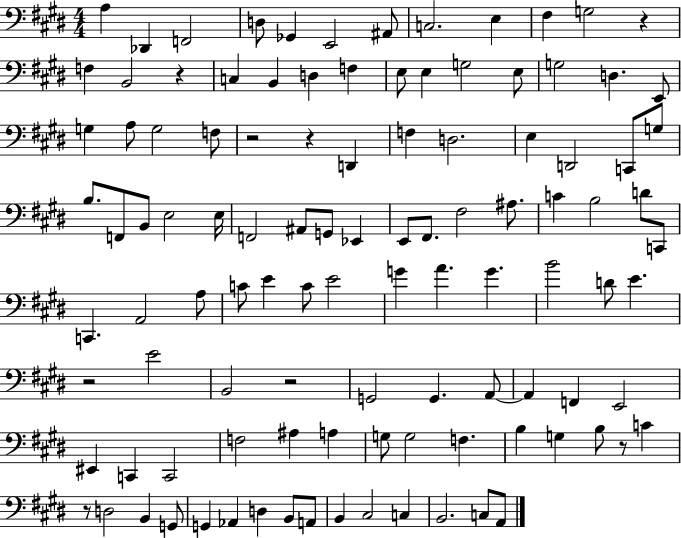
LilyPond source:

{
  \clef bass
  \numericTimeSignature
  \time 4/4
  \key e \major
  a4 des,4 f,2 | d8 ges,4 e,2 ais,8 | c2. e4 | fis4 g2 r4 | \break f4 b,2 r4 | c4 b,4 d4 f4 | e8 e4 g2 e8 | g2 d4. e,8 | \break g4 a8 g2 f8 | r2 r4 d,4 | f4 d2. | e4 d,2 c,8 g8 | \break b8. f,8 b,8 e2 e16 | f,2 ais,8 g,8 ees,4 | e,8 fis,8. fis2 ais8. | c'4 b2 d'8 c,8 | \break c,4. a,2 a8 | c'8 e'4 c'8 e'2 | g'4 a'4. g'4. | b'2 d'8 e'4. | \break r2 e'2 | b,2 r2 | g,2 g,4. a,8~ | a,4 f,4 e,2 | \break eis,4 c,4 c,2 | f2 ais4 a4 | g8 g2 f4. | b4 g4 b8 r8 c'4 | \break r8 d2 b,4 g,8 | g,4 aes,4 d4 b,8 a,8 | b,4 cis2 c4 | b,2. c8 a,8 | \break \bar "|."
}